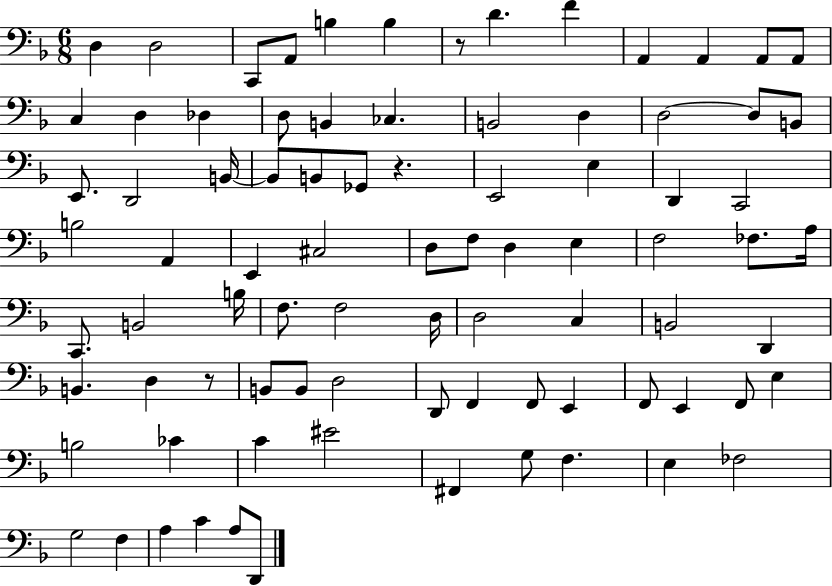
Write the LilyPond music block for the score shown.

{
  \clef bass
  \numericTimeSignature
  \time 6/8
  \key f \major
  d4 d2 | c,8 a,8 b4 b4 | r8 d'4. f'4 | a,4 a,4 a,8 a,8 | \break c4 d4 des4 | d8 b,4 ces4. | b,2 d4 | d2~ d8 b,8 | \break e,8. d,2 b,16~ | b,8 b,8 ges,8 r4. | e,2 e4 | d,4 c,2 | \break b2 a,4 | e,4 cis2 | d8 f8 d4 e4 | f2 fes8. a16 | \break c,8. b,2 b16 | f8. f2 d16 | d2 c4 | b,2 d,4 | \break b,4. d4 r8 | b,8 b,8 d2 | d,8 f,4 f,8 e,4 | f,8 e,4 f,8 e4 | \break b2 ces'4 | c'4 eis'2 | fis,4 g8 f4. | e4 fes2 | \break g2 f4 | a4 c'4 a8 d,8 | \bar "|."
}